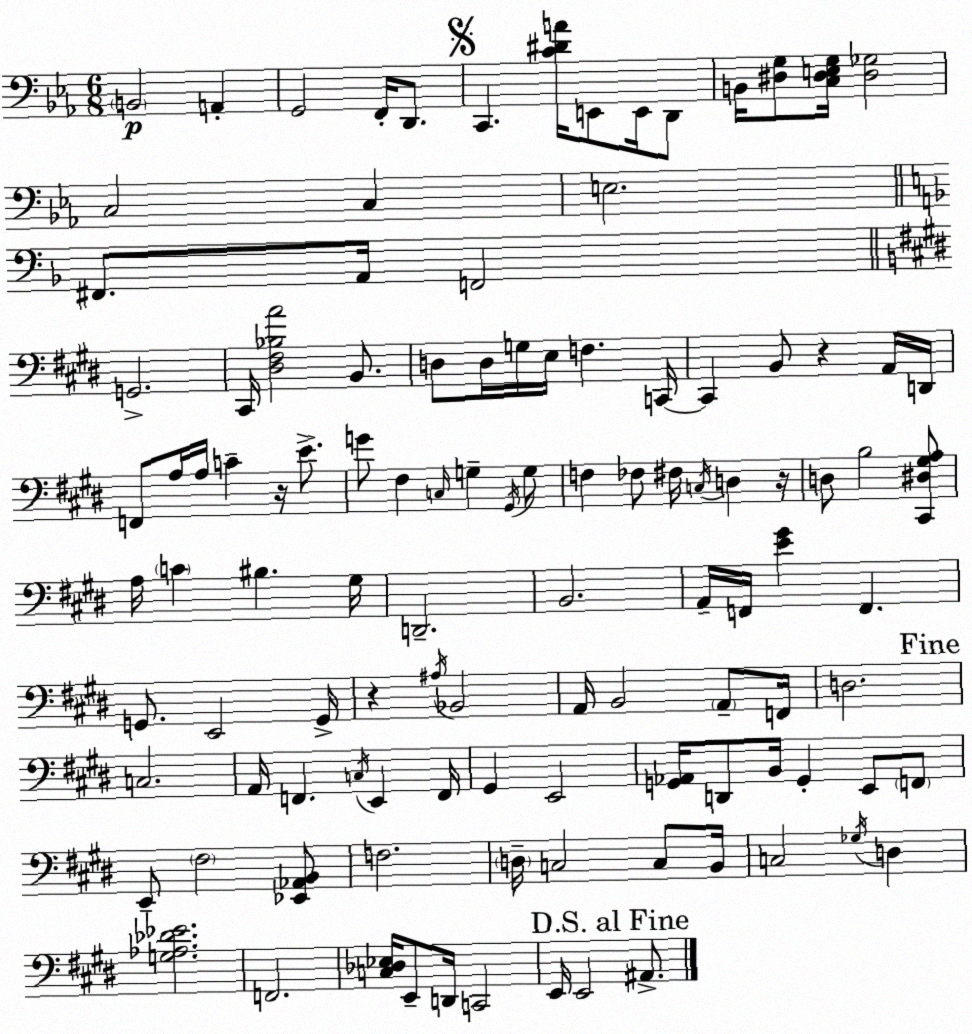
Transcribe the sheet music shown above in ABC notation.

X:1
T:
M:6/8
L:1/8
K:Cm clef=bass
!p!=B,,4 .=A,,2 | G,,4 .F,,/2 D,,3/2 !segno!| C,,3 [C^D=A]/2 =E,, =E,,/2 =D,, | =B,,/2 [^D,G,] [C,^D,=E,G,]/2 [^D,_G,]4 |
C,4 C,2 | =E,6 ||
K:F clef=bass
^F,,3/2 A,,/2 =F,,4 ||
K:E clef=bass
!accent!=G,,6 | C,,/2 [D,F,_B,A]4 =B,,3/2 | =D, =D,/2 =G,/2 E,/2 =F,3 =C,,/2- | =C,,2 B,, z2 A,,/2 =D,,/2 |
=F,, A,/2 A,/2 !tenuto!=C2 z/2 !accent!E3/2 | =G F,2 {=C,/2} !tenuto!=G,2 {/^G,,/2} =G, | =F,2 _F, ^F,/2 {/=C,/2} =D,2 z/2 | =D, B,4 [C,,^D,G,A,] |
A,/2 =C2 ^B,3 G,/2 | !tenuto!=D,,6 | B,,6 | !tenuto!A,,/2 =F,,/2 [EG]2 =F,,3 |
=G,,3/2 E,,4 !accent!=G,,/2 | z2 {/^A,/2} _B,,4 | A,,/2 B,,4 !tenuto!A,, =F,,/2 | =D,6 "^Fine"|
=C,6 | A,,/2 =F,,3 {/=C,/2} E,,2 =F,,/2 | G,,2 E,,4 | [=G,,_A,,]/2 =D,, B,,/2 .=G,,2 E,, =F,, |
!tenuto!E,, F,4 [_E,,_A,,B,,] | =F,6 | !tenuto!=D,/2 =C,4 =C, B,,/2 | =C,4 {/_G,/2} =D,2 |
[=G,_A,_D_E]6 | =F,,6 | [=C,_D,_E,]/2 !tenuto!=E,, =D,,/2 =C,,4 | E,,/2 E,,4 !accent!^A,,3/2 "^D.S. al Fine"|]